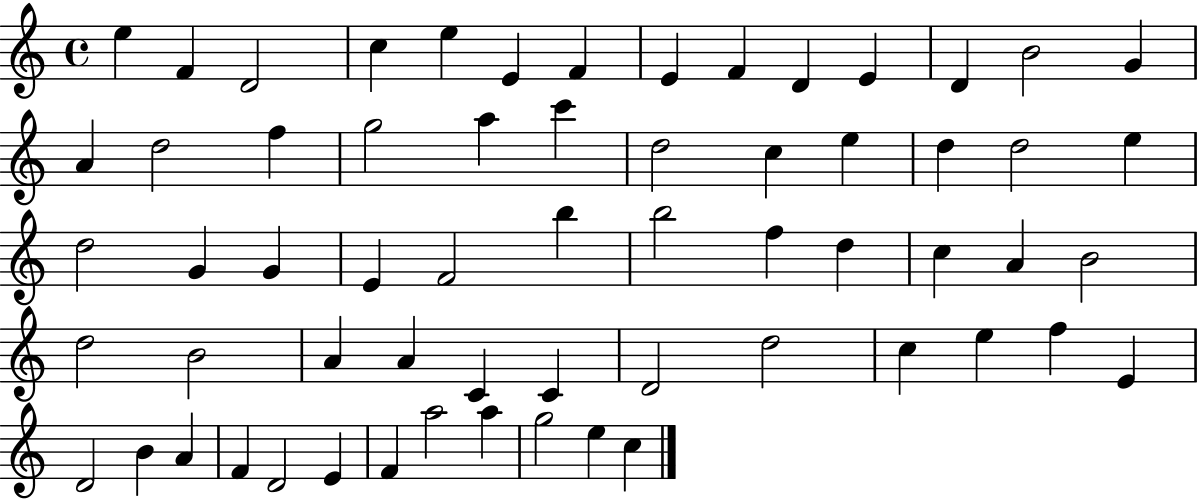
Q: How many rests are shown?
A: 0